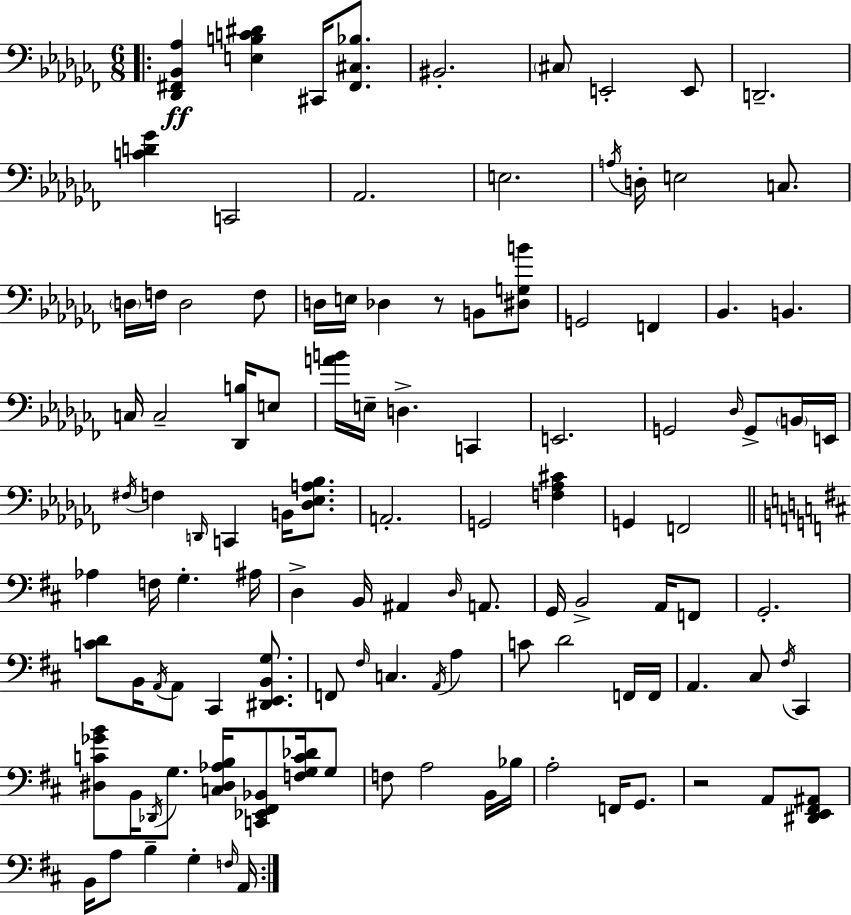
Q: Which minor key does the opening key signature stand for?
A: Ab minor